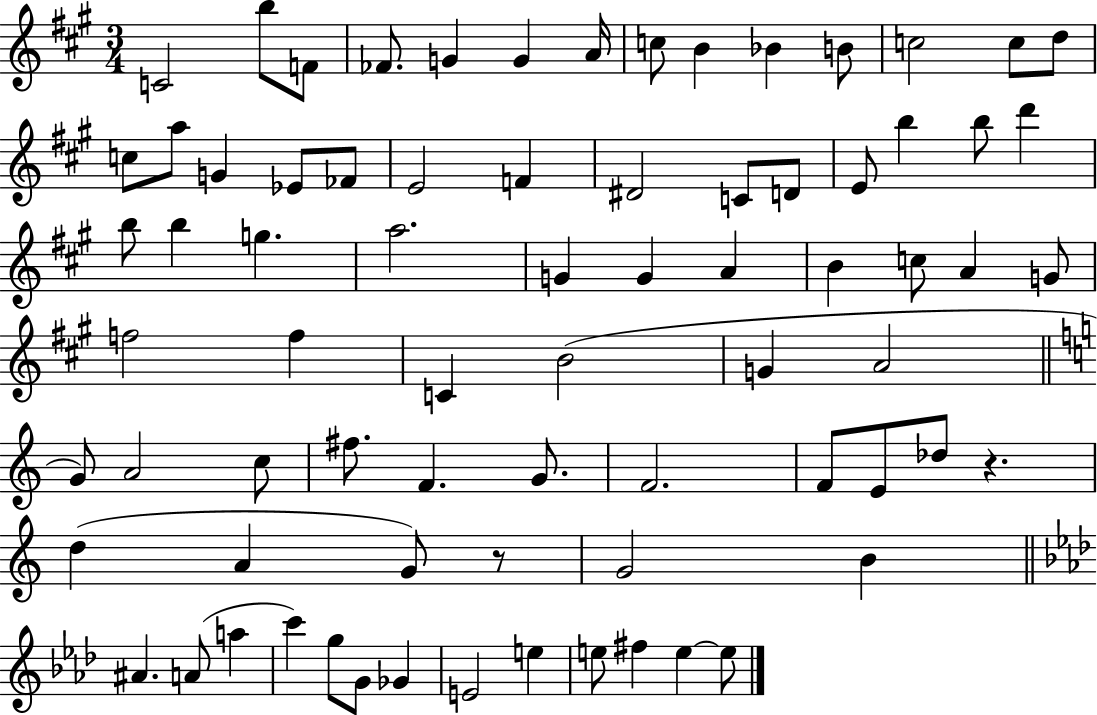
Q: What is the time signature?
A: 3/4